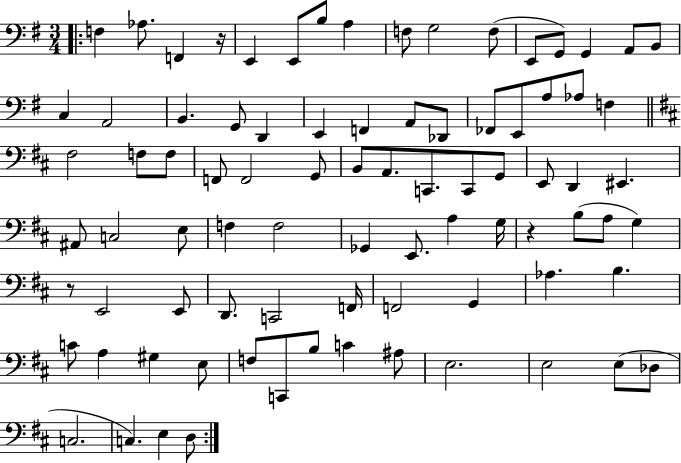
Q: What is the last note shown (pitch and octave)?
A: D3